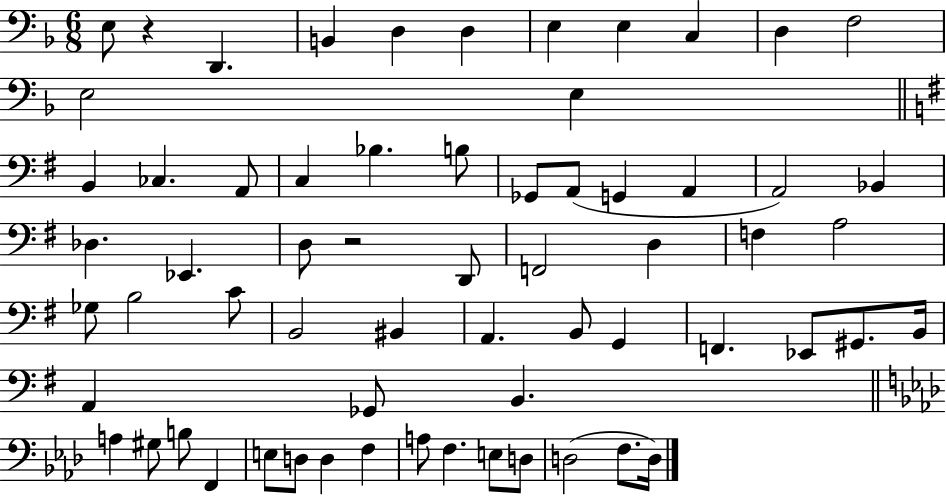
E3/e R/q D2/q. B2/q D3/q D3/q E3/q E3/q C3/q D3/q F3/h E3/h E3/q B2/q Cb3/q. A2/e C3/q Bb3/q. B3/e Gb2/e A2/e G2/q A2/q A2/h Bb2/q Db3/q. Eb2/q. D3/e R/h D2/e F2/h D3/q F3/q A3/h Gb3/e B3/h C4/e B2/h B#2/q A2/q. B2/e G2/q F2/q. Eb2/e G#2/e. B2/s A2/q Gb2/e B2/q. A3/q G#3/e B3/e F2/q E3/e D3/e D3/q F3/q A3/e F3/q. E3/e D3/e D3/h F3/e. D3/s